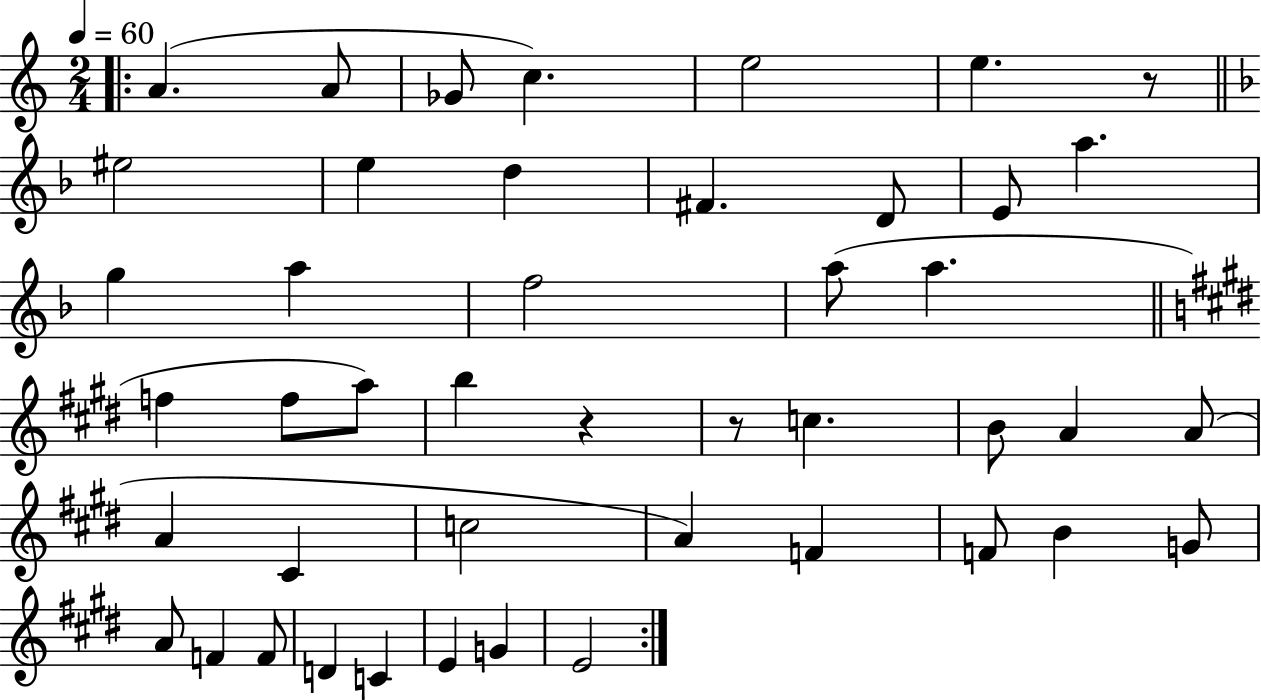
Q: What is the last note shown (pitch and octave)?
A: E4